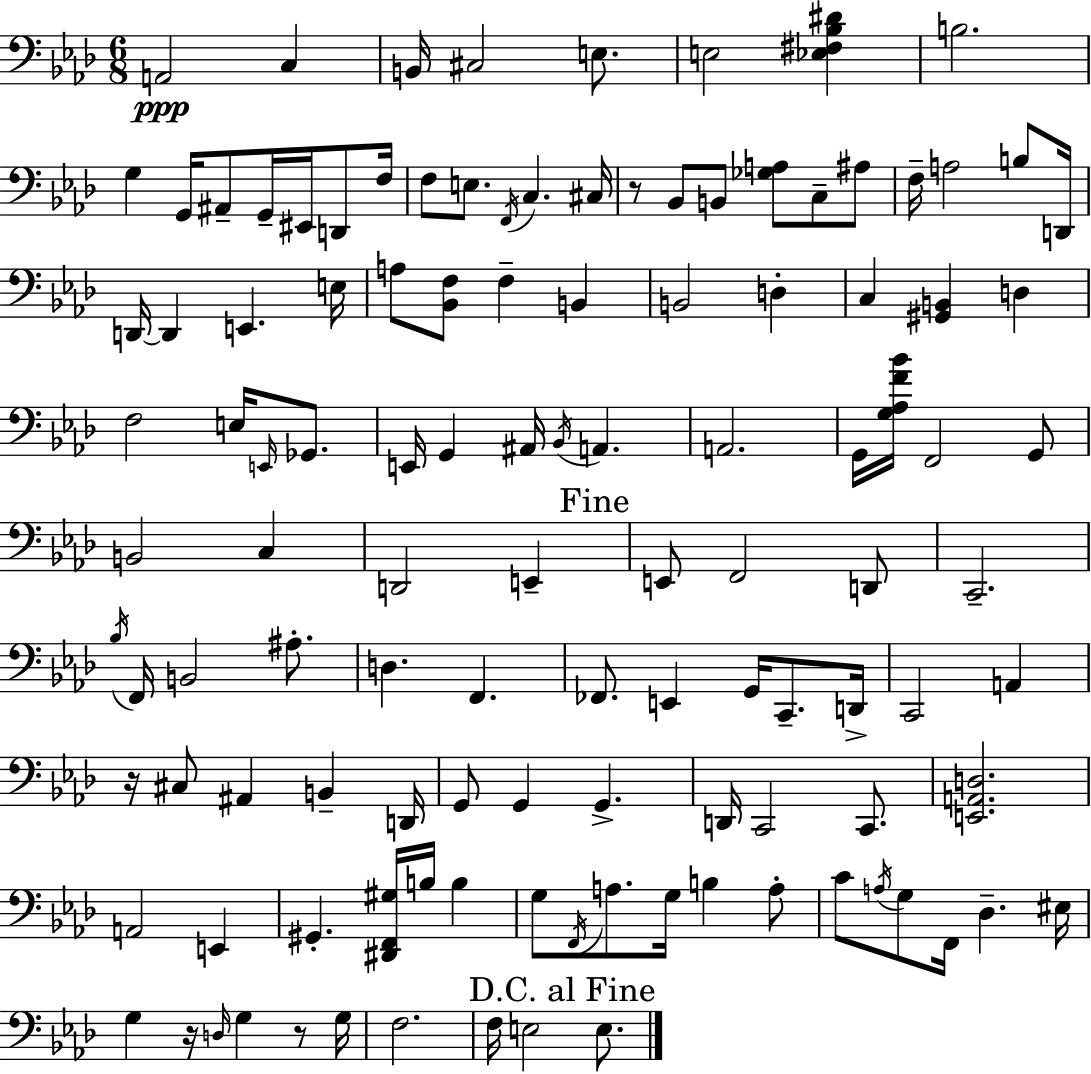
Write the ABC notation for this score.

X:1
T:
M:6/8
L:1/8
K:Ab clef=bass
!ppp!=A,,4 C,2 | =B,,/2 ^C,4 =E,3/2 | =E,4 [_E,^F,B,^D]2 | =B,6 |
G,2 G,,/2 !tenuto!^A,, !tenuto!G,,/2 ^E,,/2 =D,, F,/2 | F, =E,3/2 {/F,,/2} C,3 ^C,/2 | z B,, =B,, [_G,=A,] !tenuto!C, ^A, | !tenuto!F,/2 =A,4 =B, =D,,/2 |
=D,,/2- =D,,2 =E,,3 =E,/2 | =A, [B,,F,] !tenuto!F,2 =B,,2 | =B,,4 .=D,2 | C,2 [^G,,=B,,]2 =D,2 |
F,4 =E,/2 {=E,,/2} _G,,3/2 | =E,,/2 G,,2 ^A,,/2 {/B,,/2} =A,,3 | =A,,6 | G,,/2 [G,A,FB]/2 F,,4 G,, |
=B,,4 C,2 | =D,,4 !tenuto!=E,,2 "^Fine"| =E,, F,,4 =D,, | !tenuto!C,,6 |
{/B,/2} F,,/2 =B,,4 .^A,3/2 | =D,3 F,,3 | _F,,3/2 =E,,2 G,,/2 !tenuto!C,,3/2 !accent!=D,,/2 | C,,4 =A,,2 |
z/2 ^C, ^A,,2 !tenuto!=B,,2 =D,,/2 | G,, G,,2 !accent!G,,3 | =D,,/2 C,,4 C,,3/2 | [=E,,=A,,=D,]6 |
=A,,4 =E,,2 | .^G,,3 [^D,,F,,^G,]/2 =B,/2 =B,2 | G, {/F,,/2} =A,3/2 G,/2 =B,2 .=A, | C {/=A,/2} G, F,,/2 !tenuto!D,3 ^E,/2 |
G,2 z/2 {=D,/2} G,2 z G,/2 | F,6 | F,/2 =E,4 =E,3/2 "^D.C. al Fine"|]